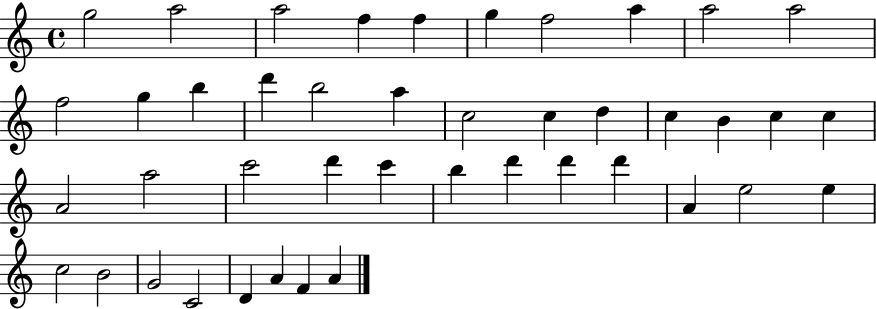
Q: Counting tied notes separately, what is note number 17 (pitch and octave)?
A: C5